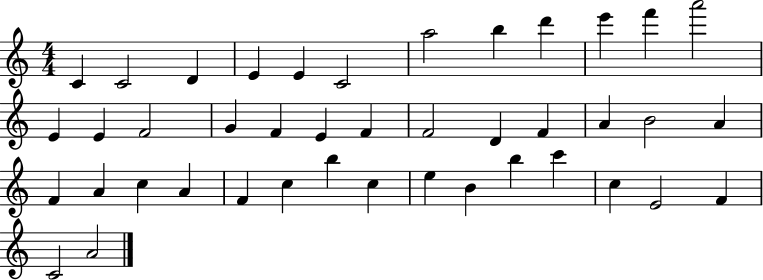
C4/q C4/h D4/q E4/q E4/q C4/h A5/h B5/q D6/q E6/q F6/q A6/h E4/q E4/q F4/h G4/q F4/q E4/q F4/q F4/h D4/q F4/q A4/q B4/h A4/q F4/q A4/q C5/q A4/q F4/q C5/q B5/q C5/q E5/q B4/q B5/q C6/q C5/q E4/h F4/q C4/h A4/h